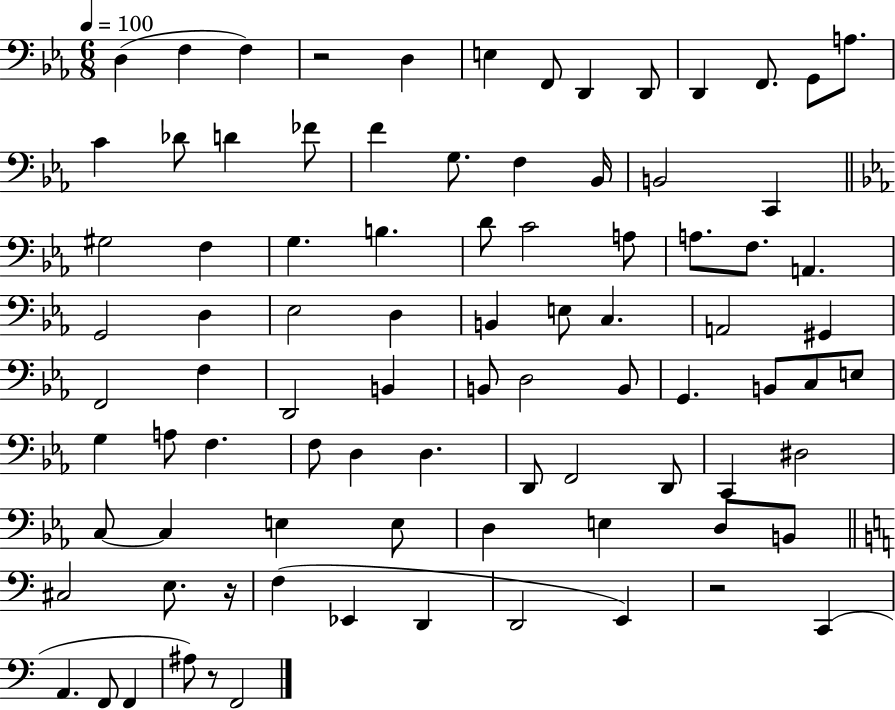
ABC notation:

X:1
T:
M:6/8
L:1/8
Q:1/4=100
K:Eb clef=bass
(D,2 F,2 F,2) | z4 D,2 | =E,2 F,, D,,2 D,, | D,,2 F,,3/2 G,, =A,3/2 |
C2 _D =D2 _F | F2 G,3/2 F,2 B,,/2 | =B,,4 C,,2 ||
K:Eb clef=bass
^G,4 F,2 | G,3 =B,3 | D C4 =A, | =A,3/2 F,3/2 =A,,3 |
G,,4 D,2 | E,4 D,2 | =B,,2 =E, C,3 | =A,,4 ^G,,2 |
F,,4 F,2 | D,,4 =B,,2 | =B,, D,4 =B,, | G,,3 =B,, C, =E, |
G,2 =A, F,3 | F, D,2 D,3 | D,, F,,4 D,, | C,,2 ^D,4 |
C,- C,2 =E,2 =E, | D,2 =E,2 D, =B,, ||
K:Am clef=bass
^C,4 E,3/2 z/2 | (F,2 _E,,2 D,,2 | D,,4 E,,2) | z4 (C,,2 |
A,,3 F,, F,,2 | ^A,) z F,,4 |]